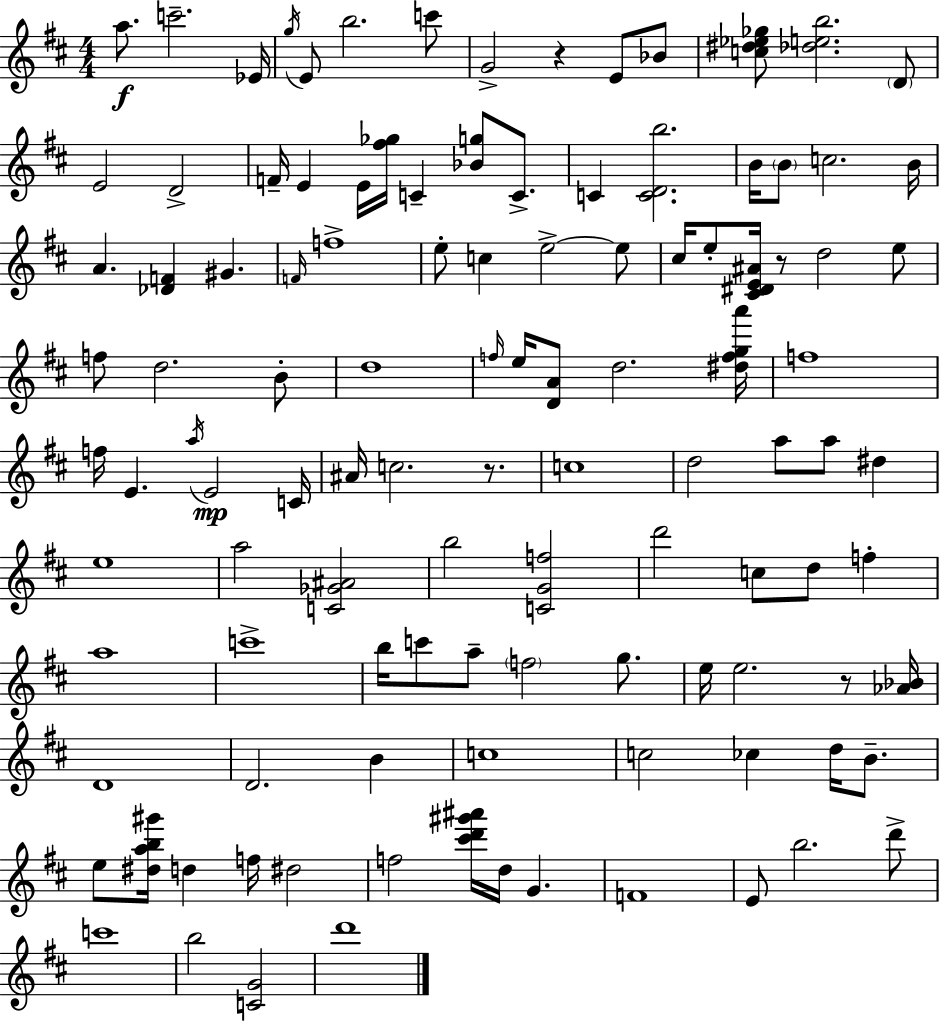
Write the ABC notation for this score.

X:1
T:
M:4/4
L:1/8
K:D
!f!a3/2 !tenuto!=c'6 _E/2 | {/g/2} E b6 =c' | !accent!G4 z2 E _B | [=c^d_e_g] [_d=eb]6 =D |
E4 !accent!D4 | !tenuto!=F/2 E2 E/2 [^f_g]/2 !tenuto!=C2 [_B=g] !accent!=C3/2 | =C2 [=CDb]6 | B/2 B =c6 B/2 |
A3 [_D=F]2 ^G3 | {=F/2} !accent!=f8 | .e =c2 !accent!e4- e | c/2 .e [C^DE^A]/2 z =d4 e |
=f d6 .B | d8 | {=f/2} e/2 [DA] d6 [^d=fga']/2 | =f8 |
=f/2 E3 {/a/2} !mp!E4 =C/2 | ^A/2 =c6 z3/2 | =c8 | d4 a a ^d2 |
e8 | a4 [=C_G^A]4 | b4 [=CG=f]4 | d'4 =c d .=f2 |
a8 | !accent!=c'8 | b/2 =c' !tenuto!a =f4 g3/2 | e/2 e6 z [_A_B]/2 |
D8 | D6 B2 | =c8 | =c4 _c2 d/2 !tenuto!B3/2 |
e [^dab^g']/2 =d2 =f/2 ^d4 | =f4 [c'd'^g'^a']/2 d/2 =G3 | =F8 | E b6 !accent!d' |
=c'8 | b4 [=CG]4 | d'8 |]